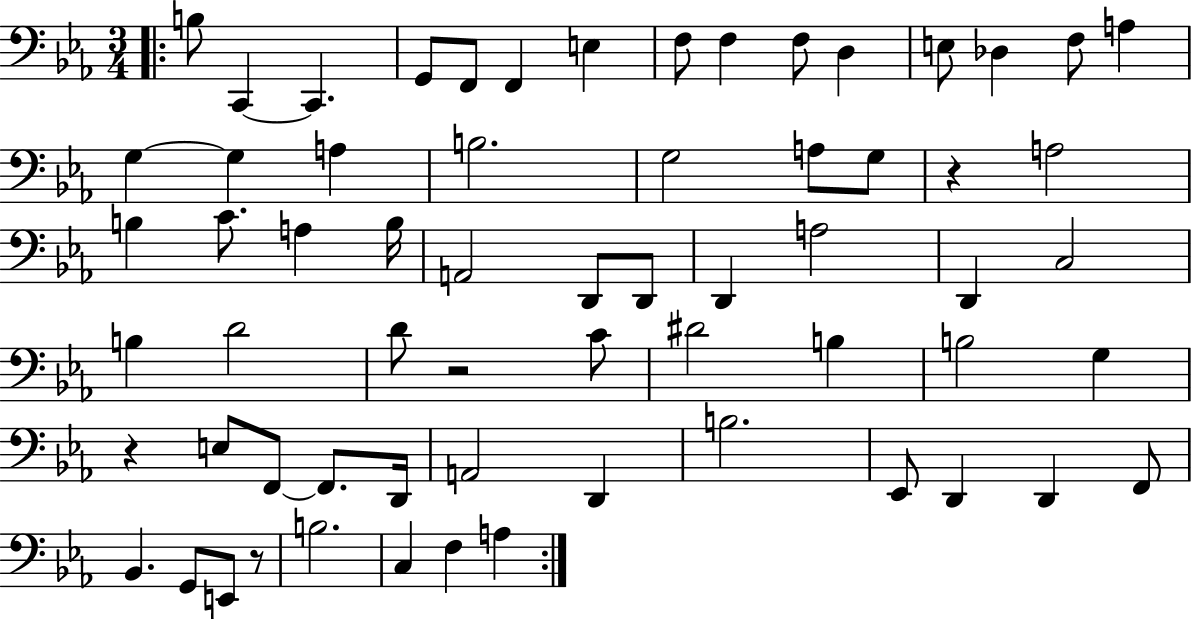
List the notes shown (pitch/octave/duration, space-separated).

B3/e C2/q C2/q. G2/e F2/e F2/q E3/q F3/e F3/q F3/e D3/q E3/e Db3/q F3/e A3/q G3/q G3/q A3/q B3/h. G3/h A3/e G3/e R/q A3/h B3/q C4/e. A3/q B3/s A2/h D2/e D2/e D2/q A3/h D2/q C3/h B3/q D4/h D4/e R/h C4/e D#4/h B3/q B3/h G3/q R/q E3/e F2/e F2/e. D2/s A2/h D2/q B3/h. Eb2/e D2/q D2/q F2/e Bb2/q. G2/e E2/e R/e B3/h. C3/q F3/q A3/q